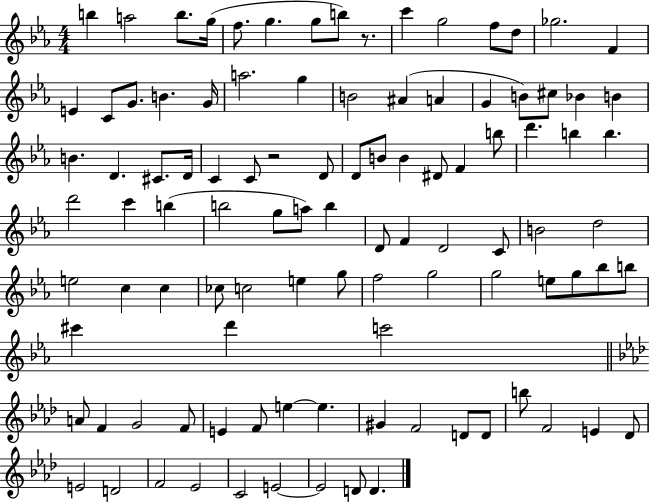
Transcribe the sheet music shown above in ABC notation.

X:1
T:
M:4/4
L:1/8
K:Eb
=b2 =a4 =b3/2 (g/2 | f3/2 g3 g =b) z3/2 | c'2 g4 f d | _g6 F2 |
=E2 C G3/2 =B3 G/2 | =a6 g2 | =B4 (^A2 =A2 | G2 =B) ^c _B2 =B2 |
=B3 D3 ^C3/2 D/2 | C2 C z4 D | D =B =B2 ^D F2 =b | d'3 =b2 =b3 |
d'4 c'2 (=b2 | =b4 g =a) =b2 | D F2 D4 C | =B4 d4 |
=e4 c2 c2 | _c =c4 =e2 g | f4 g4 | g4 =e g b =b |
^c'2 d'2 =c'4 ||
K:Ab
=A F2 G4 F | =E2 F =e2- =e3 | ^G2 F4 =D =D | =b F4 =E2 D |
=E4 =D4 | F4 E4 | C4 =E4- | =E4 =D =D3 |]